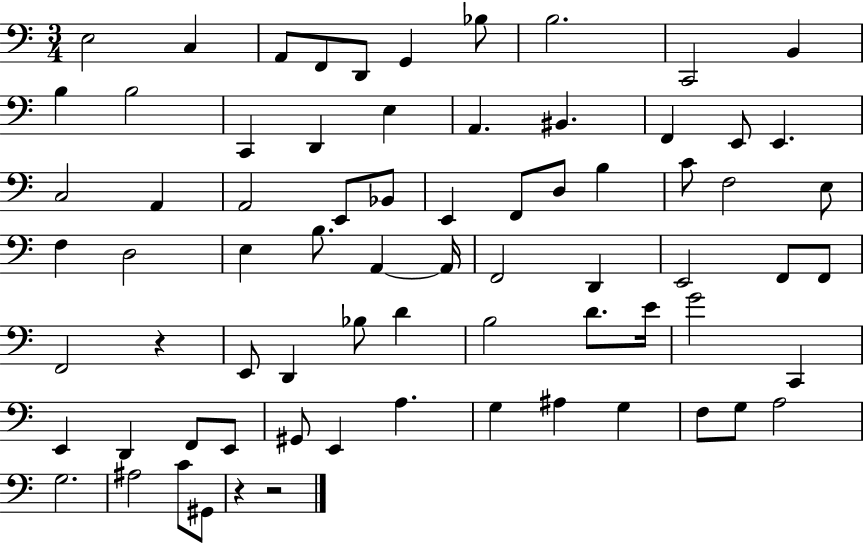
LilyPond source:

{
  \clef bass
  \numericTimeSignature
  \time 3/4
  \key c \major
  e2 c4 | a,8 f,8 d,8 g,4 bes8 | b2. | c,2 b,4 | \break b4 b2 | c,4 d,4 e4 | a,4. bis,4. | f,4 e,8 e,4. | \break c2 a,4 | a,2 e,8 bes,8 | e,4 f,8 d8 b4 | c'8 f2 e8 | \break f4 d2 | e4 b8. a,4~ a,16 | f,2 d,4 | e,2 f,8 f,8 | \break f,2 r4 | e,8 d,4 bes8 d'4 | b2 d'8. e'16 | g'2 c,4 | \break e,4 d,4 f,8 e,8 | gis,8 e,4 a4. | g4 ais4 g4 | f8 g8 a2 | \break g2. | ais2 c'8 gis,8 | r4 r2 | \bar "|."
}